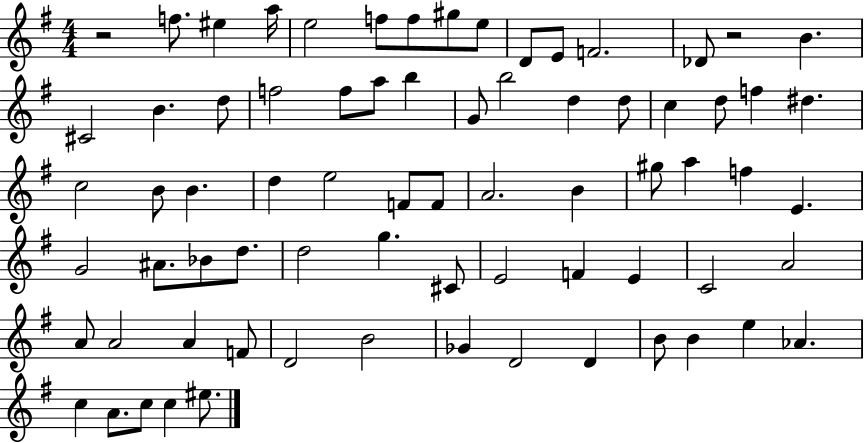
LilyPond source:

{
  \clef treble
  \numericTimeSignature
  \time 4/4
  \key g \major
  r2 f''8. eis''4 a''16 | e''2 f''8 f''8 gis''8 e''8 | d'8 e'8 f'2. | des'8 r2 b'4. | \break cis'2 b'4. d''8 | f''2 f''8 a''8 b''4 | g'8 b''2 d''4 d''8 | c''4 d''8 f''4 dis''4. | \break c''2 b'8 b'4. | d''4 e''2 f'8 f'8 | a'2. b'4 | gis''8 a''4 f''4 e'4. | \break g'2 ais'8. bes'8 d''8. | d''2 g''4. cis'8 | e'2 f'4 e'4 | c'2 a'2 | \break a'8 a'2 a'4 f'8 | d'2 b'2 | ges'4 d'2 d'4 | b'8 b'4 e''4 aes'4. | \break c''4 a'8. c''8 c''4 eis''8. | \bar "|."
}